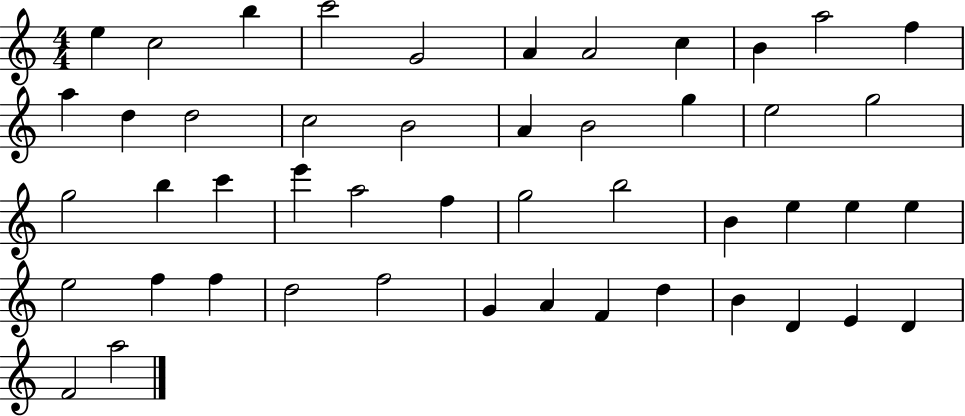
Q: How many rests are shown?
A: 0